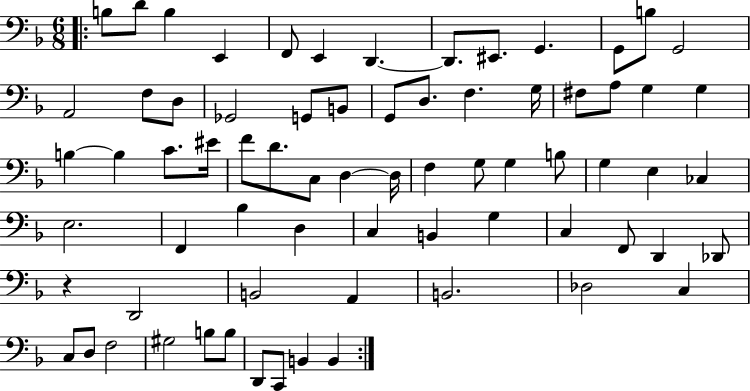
{
  \clef bass
  \numericTimeSignature
  \time 6/8
  \key f \major
  \repeat volta 2 { \bar ".|:" b8 d'8 b4 e,4 | f,8 e,4 d,4.~ | d,8. eis,8. g,4. | g,8 b8 g,2 | \break a,2 f8 d8 | ges,2 g,8 b,8 | g,8 d8. f4. g16 | fis8 a8 g4 g4 | \break b4~ b4 c'8. eis'16 | f'8 d'8. c8 d4~ d16 | f4 g8 g4 b8 | g4 e4 ces4 | \break e2. | f,4 bes4 d4 | c4 b,4 g4 | c4 f,8 d,4 des,8 | \break r4 d,2 | b,2 a,4 | b,2. | des2 c4 | \break c8 d8 f2 | gis2 b8 b8 | d,8 c,8 b,4 b,4 | }
}